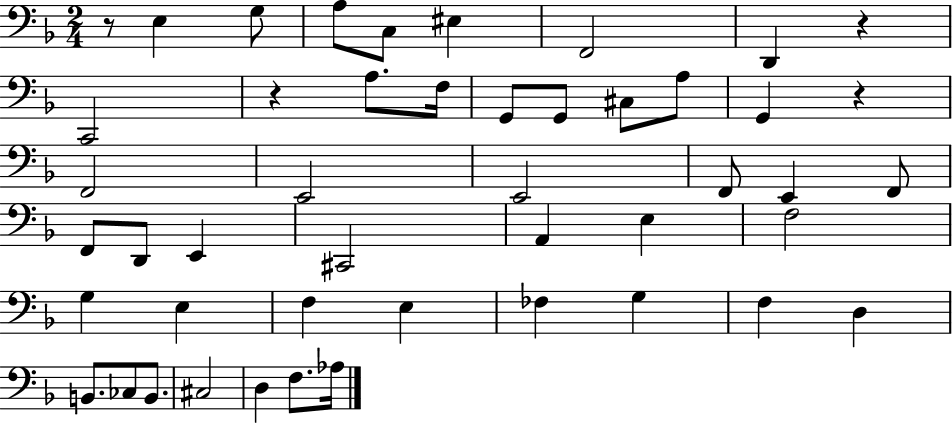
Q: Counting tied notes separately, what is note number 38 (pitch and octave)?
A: Cb3